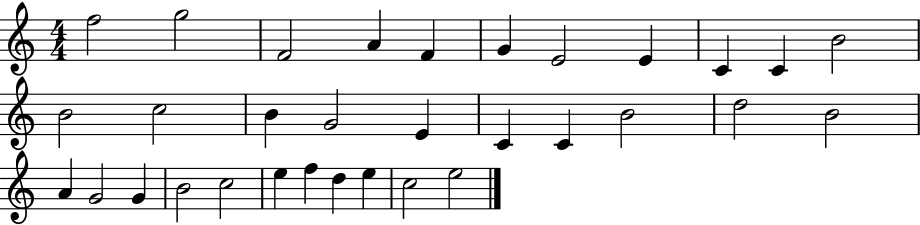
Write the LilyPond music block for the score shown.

{
  \clef treble
  \numericTimeSignature
  \time 4/4
  \key c \major
  f''2 g''2 | f'2 a'4 f'4 | g'4 e'2 e'4 | c'4 c'4 b'2 | \break b'2 c''2 | b'4 g'2 e'4 | c'4 c'4 b'2 | d''2 b'2 | \break a'4 g'2 g'4 | b'2 c''2 | e''4 f''4 d''4 e''4 | c''2 e''2 | \break \bar "|."
}